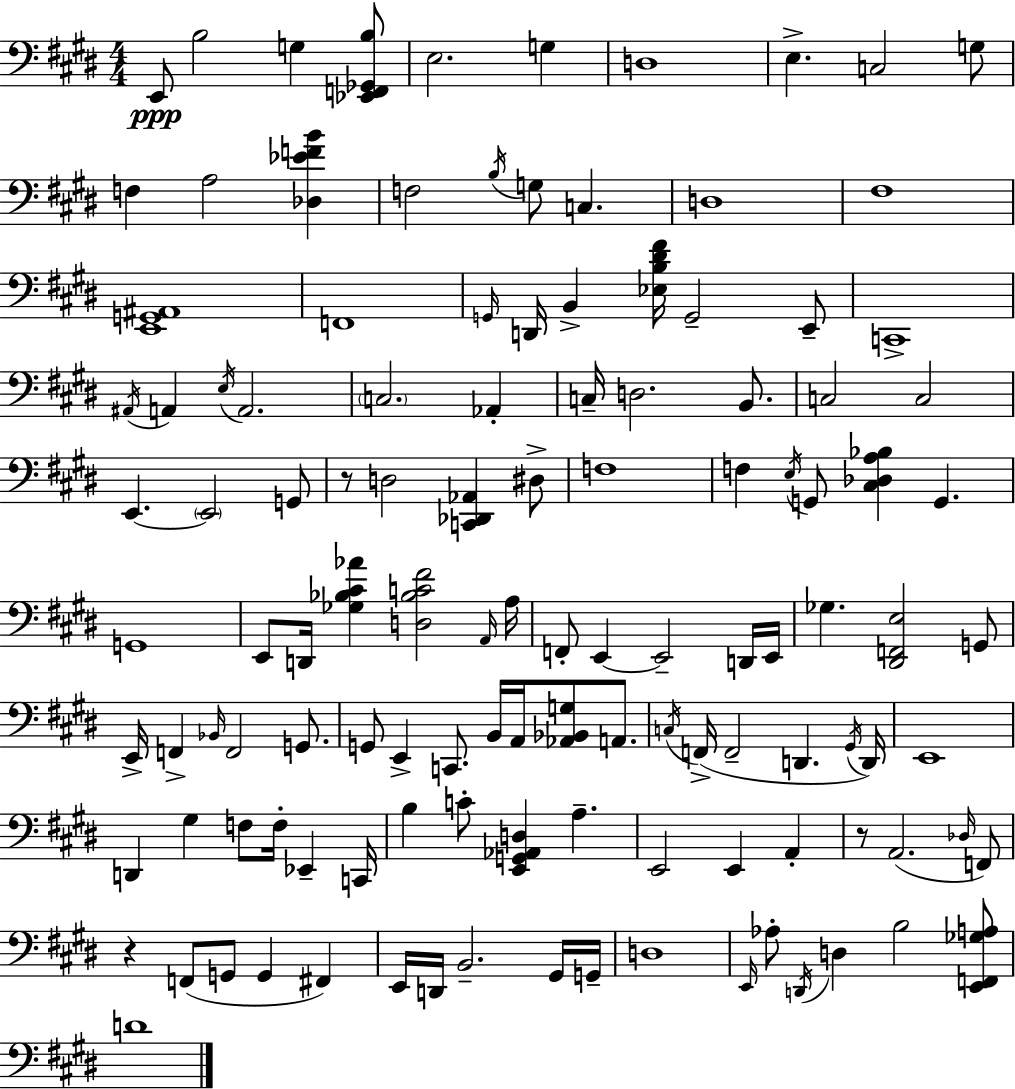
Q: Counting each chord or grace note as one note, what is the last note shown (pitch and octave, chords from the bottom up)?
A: D4